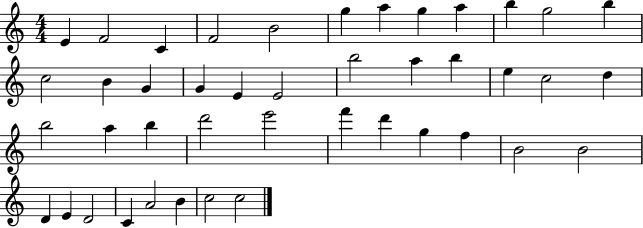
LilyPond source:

{
  \clef treble
  \numericTimeSignature
  \time 4/4
  \key c \major
  e'4 f'2 c'4 | f'2 b'2 | g''4 a''4 g''4 a''4 | b''4 g''2 b''4 | \break c''2 b'4 g'4 | g'4 e'4 e'2 | b''2 a''4 b''4 | e''4 c''2 d''4 | \break b''2 a''4 b''4 | d'''2 e'''2 | f'''4 d'''4 g''4 f''4 | b'2 b'2 | \break d'4 e'4 d'2 | c'4 a'2 b'4 | c''2 c''2 | \bar "|."
}